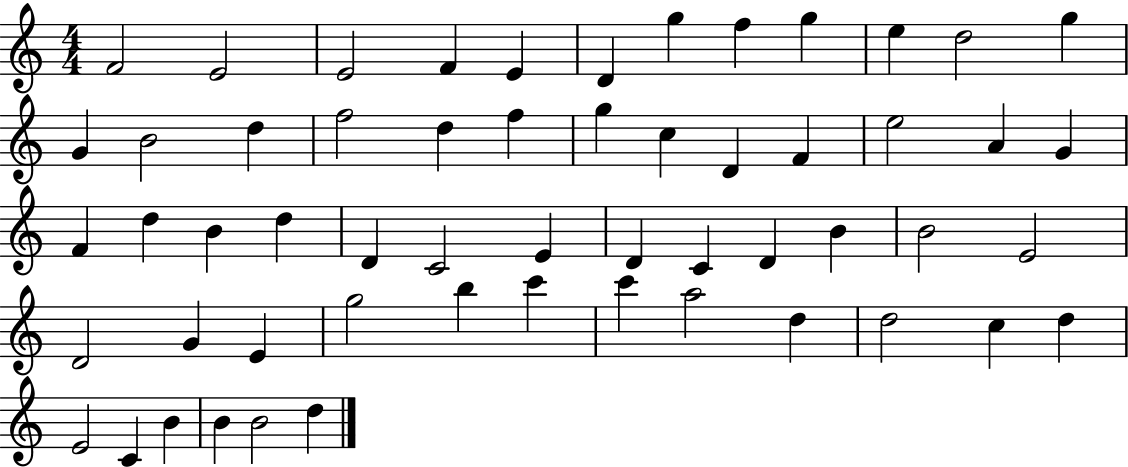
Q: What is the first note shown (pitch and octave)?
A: F4